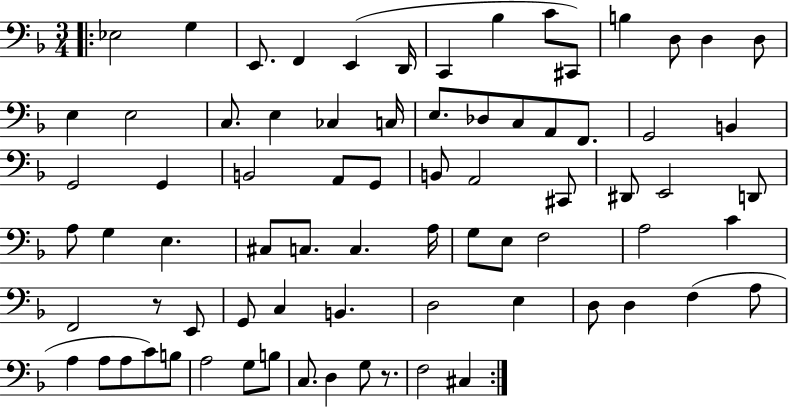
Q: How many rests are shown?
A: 2